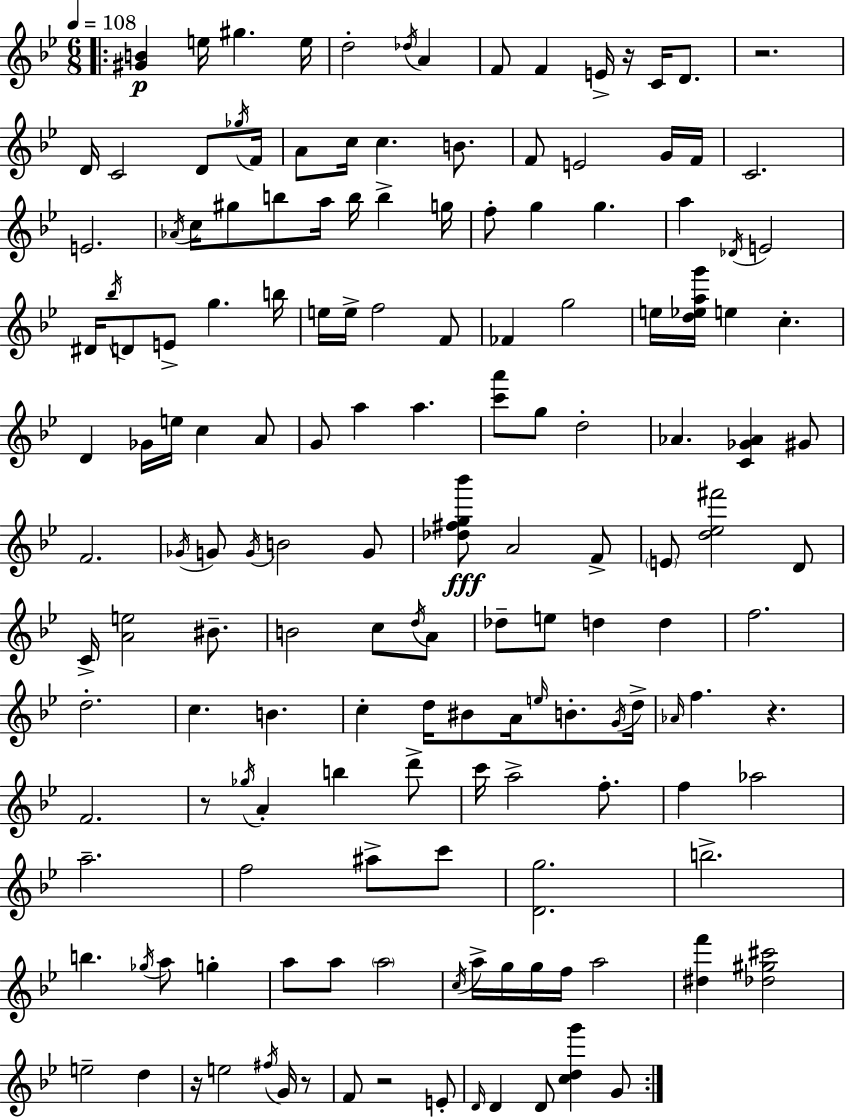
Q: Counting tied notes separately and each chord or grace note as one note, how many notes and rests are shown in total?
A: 158